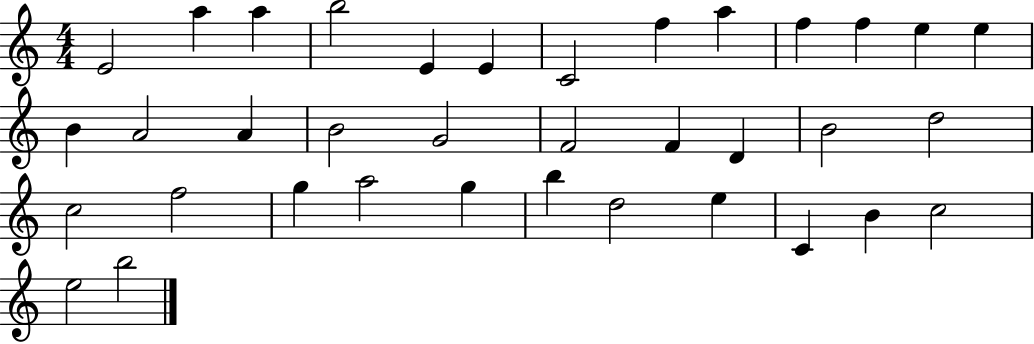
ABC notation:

X:1
T:
M:4/4
L:1/8
K:C
E4 a2 a2 | b4 E2 E2 | C4 f2 a2 | f2 f2 e2 e2 |
B2 A4 A2 | B4 G4 | F4 F2 D2 | B4 d4 |
c4 f4 | g2 a4 g2 | b2 d4 e2 | C2 B2 c4 |
e4 b4 |]